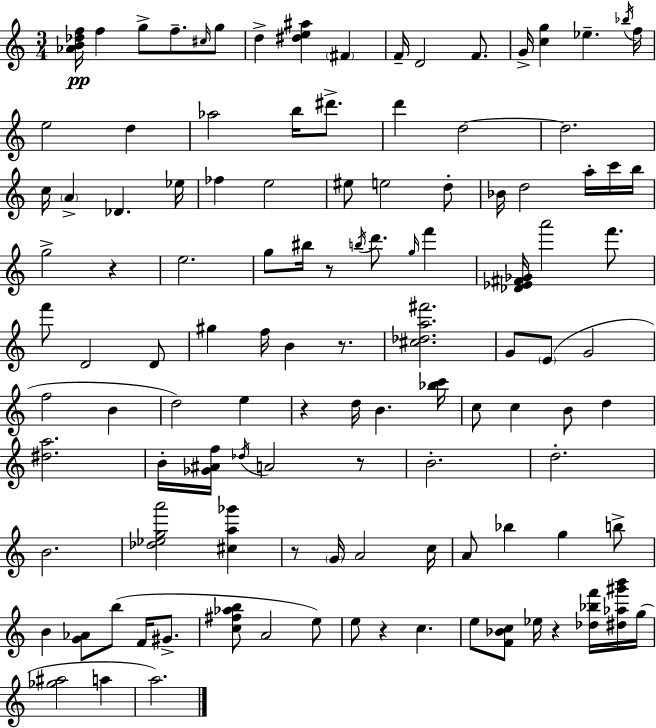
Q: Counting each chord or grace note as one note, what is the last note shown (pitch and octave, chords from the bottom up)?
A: A5